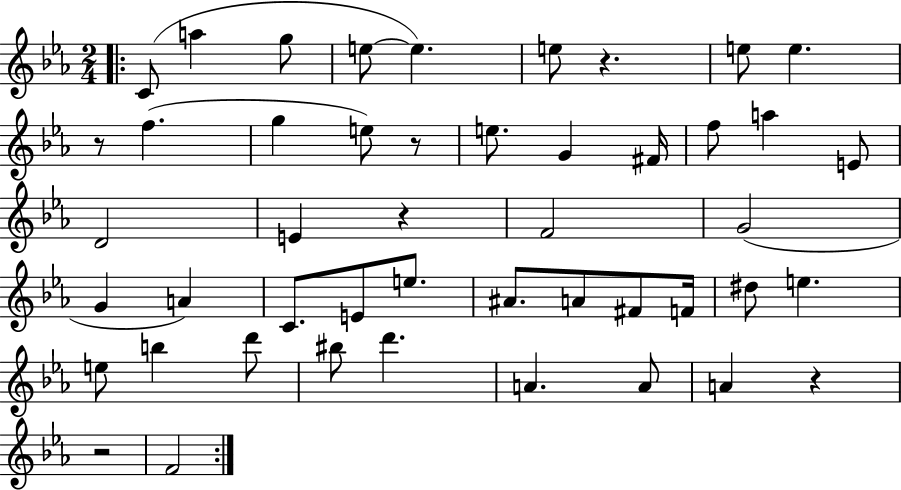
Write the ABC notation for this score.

X:1
T:
M:2/4
L:1/8
K:Eb
|: (C =a2 g | =e- =e3) | =e z3 | =e =e3 |
z (f3 | g2 =e) z | =e3/2 G2 ^F/2 | f =a2 =E |
D4 | =E2 z2 | F4 | (G4 |
G2 =A2) | C3/2 =E =e3/2 | ^A3/2 =A ^F =F/2 | ^d =e3 |
=e =b2 d' | ^b d'3 | =A3 =A | =A2 z2 |
z4 | F4 :|